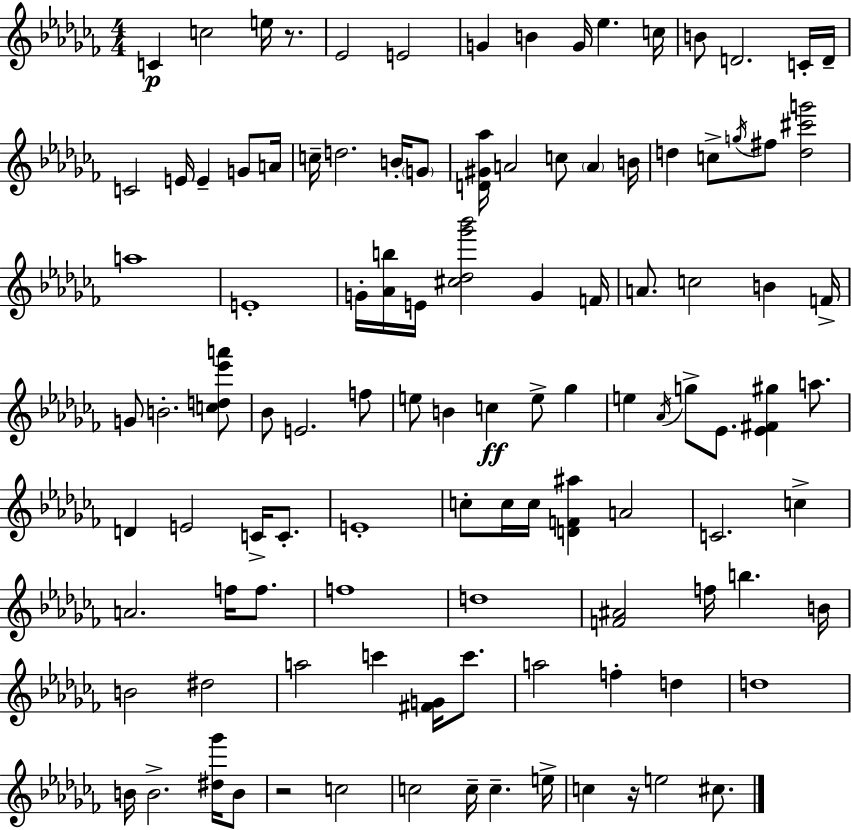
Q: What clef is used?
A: treble